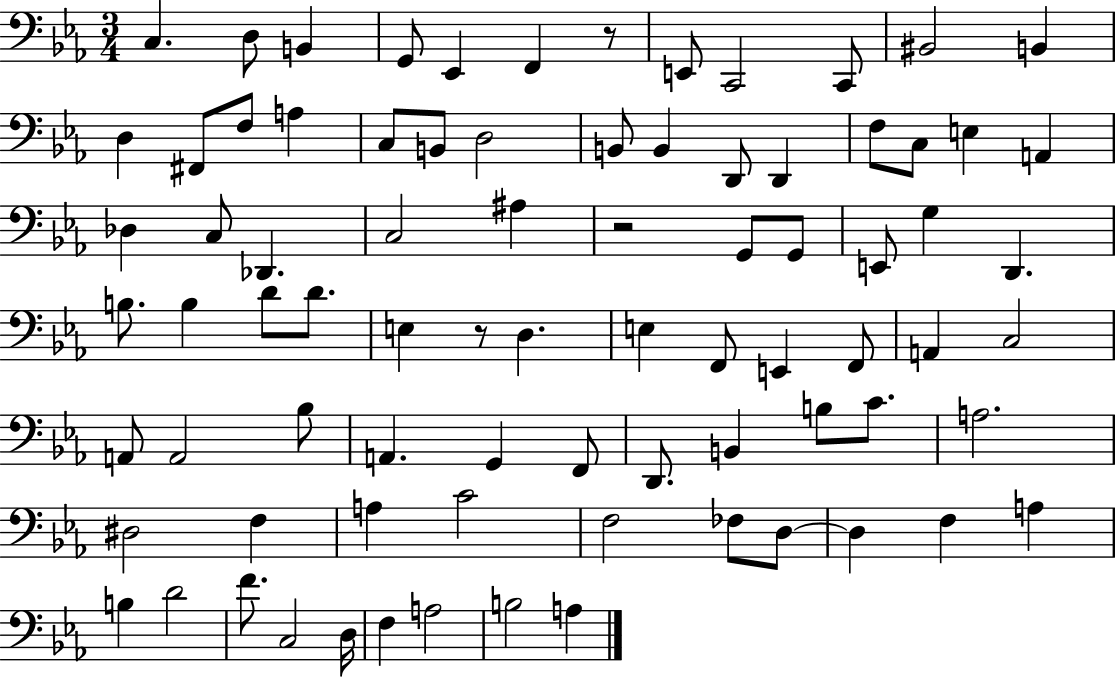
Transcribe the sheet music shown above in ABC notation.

X:1
T:
M:3/4
L:1/8
K:Eb clef=bass
C,3 D, =B,,2 | G,, E,,2 F,,2 z | =E,, C,,4 C,, | ^B,,4 =B,,2 |
D,2 ^F,, =F, =A,2 | C, =B,, D,4 | =B,, =B,,2 D,, D,,2 | F, C, =E,2 =A,,2 |
_D,2 C, _D,,3 | C,4 ^A,2 | z4 G,, G,, | =E,, G,2 D,,3 |
=B,3/2 =B,2 D D3/2 | =E,2 z D,3 | =E,2 F,, =E,,2 F,, | =A,,2 C,4 |
=A,, =A,,4 B, | =A,,3 G,,2 F,, | D,,3/2 =B,,2 =B, C3/2 | =A,6 |
^D,4 F,2 | =A,2 C4 | F,4 _F, D,- | D,2 F,2 =A,2 |
=B,2 D4 | F3/2 C,4 D,/2 | F,2 =A,4 | =B,4 =A,2 |]